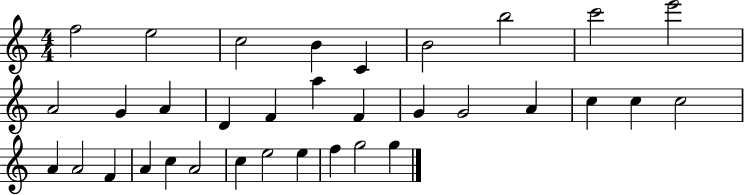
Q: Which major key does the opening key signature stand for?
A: C major